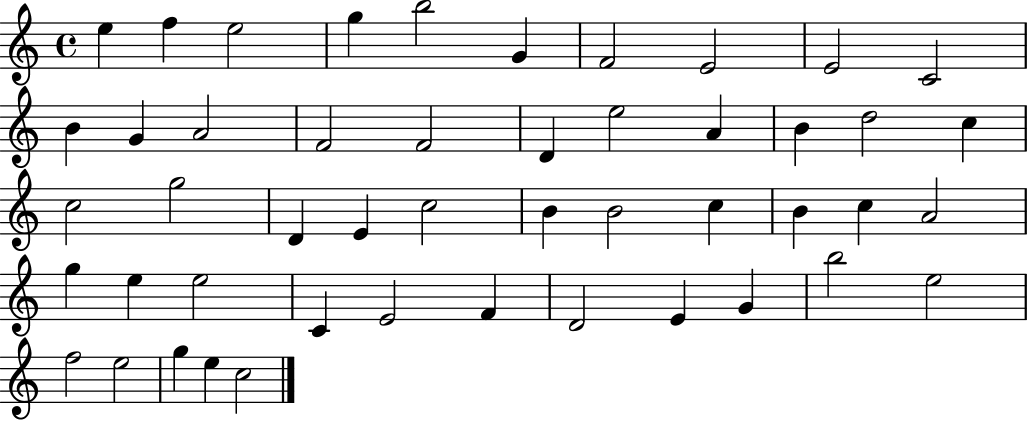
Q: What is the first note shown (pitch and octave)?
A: E5